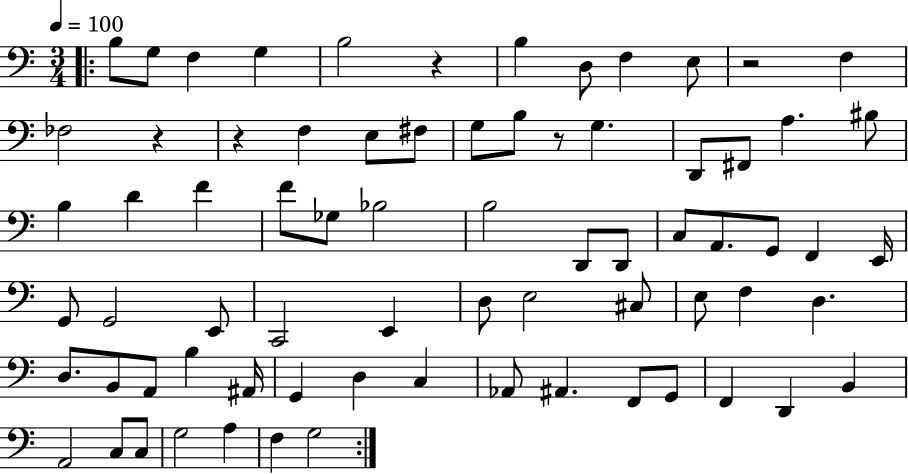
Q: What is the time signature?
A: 3/4